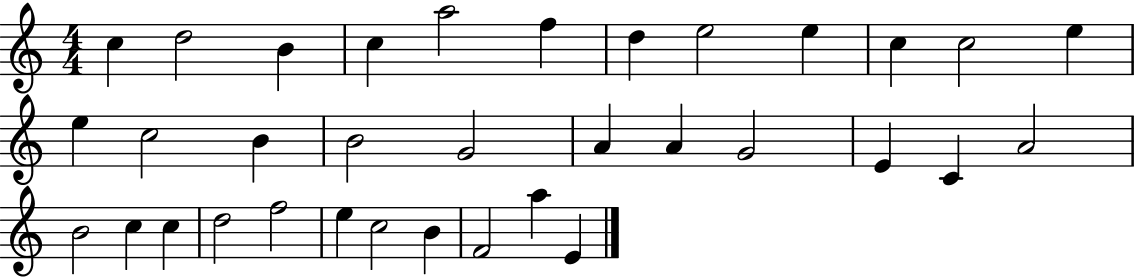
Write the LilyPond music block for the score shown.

{
  \clef treble
  \numericTimeSignature
  \time 4/4
  \key c \major
  c''4 d''2 b'4 | c''4 a''2 f''4 | d''4 e''2 e''4 | c''4 c''2 e''4 | \break e''4 c''2 b'4 | b'2 g'2 | a'4 a'4 g'2 | e'4 c'4 a'2 | \break b'2 c''4 c''4 | d''2 f''2 | e''4 c''2 b'4 | f'2 a''4 e'4 | \break \bar "|."
}